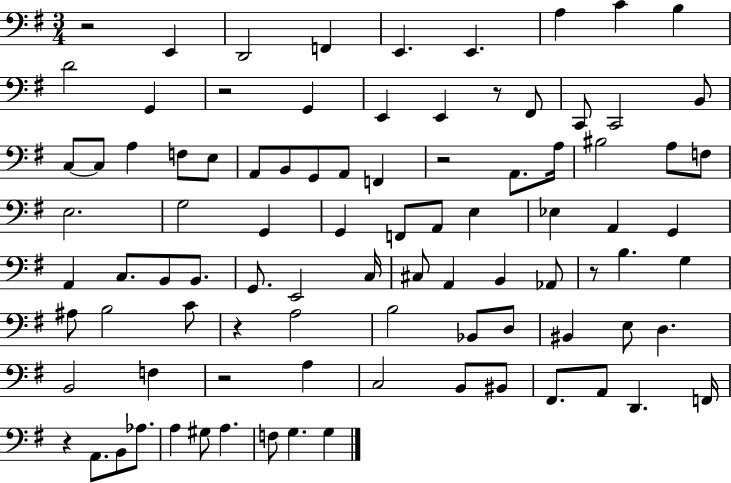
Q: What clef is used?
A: bass